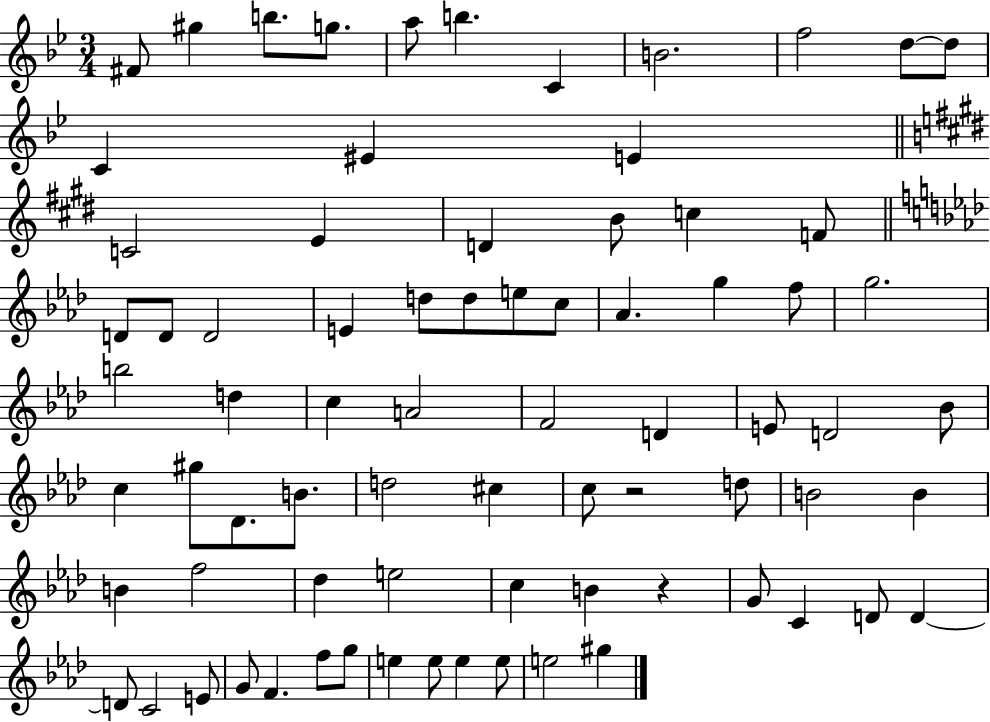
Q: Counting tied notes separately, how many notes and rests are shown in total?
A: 76